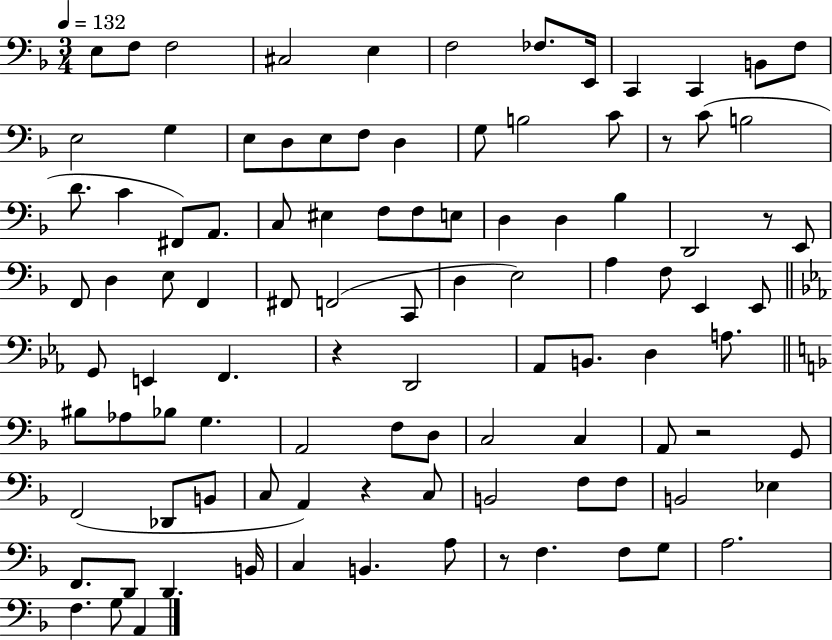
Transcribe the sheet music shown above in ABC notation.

X:1
T:
M:3/4
L:1/8
Q:1/4=132
K:F clef=bass
E, F, F,4 | ^C,4 E,2 | F,4 _F,3/2 E,,/2 | C,,2 C,,2 =B,, F, |
E,4 G,2 | E, D, E, F, D,2 | G, =B,4 C | z (C =B,4 |
D3/2 C2 ^F,,) A,,3/2 | C, ^E,2 F, F, =E, | D,2 D,2 B,2 | D,,4 z E,, |
F,, D,2 E, F,,2 | ^F,, (=F,,4 C,, | D,2 E,4) | A,2 F, E,,2 E,, ||
K:Eb clef=bass
G,, =E,,2 F,,3 | z2 D,,4 | A,, =B,,3/2 D,2 =A,3/2 ||
K:F clef=bass
^B, _A, _B, G,3 | A,,4 F, D, | C,4 C,2 | A,, z4 G,, |
(F,,4 _D,, =B,, | C, A,,2) z2 C, | =B,,4 F, F, | =B,,4 _E,2 |
F,,3/2 D,, D,,3 =B,,/2 | C,2 =B,,3 A, | z F,3 F, G, | A,6 |
F,3 G, A,,2 |]